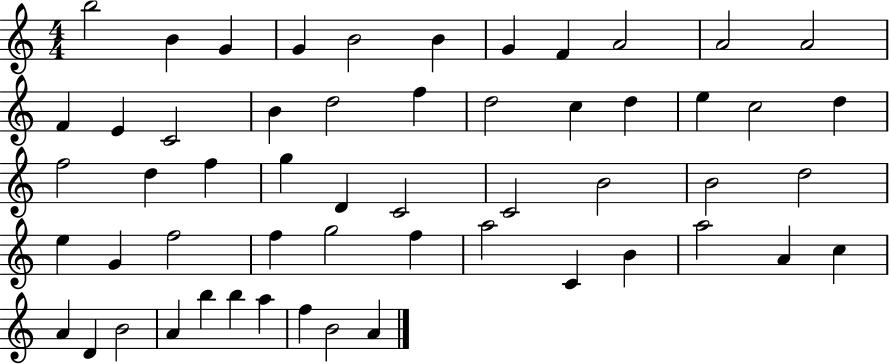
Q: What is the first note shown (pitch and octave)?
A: B5